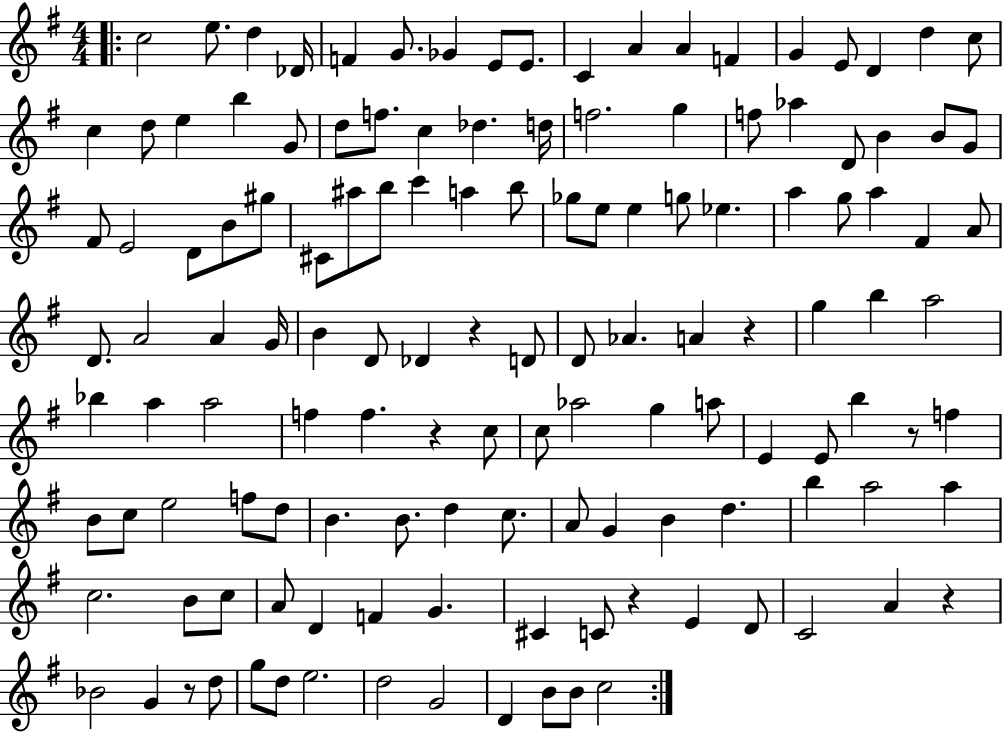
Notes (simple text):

C5/h E5/e. D5/q Db4/s F4/q G4/e. Gb4/q E4/e E4/e. C4/q A4/q A4/q F4/q G4/q E4/e D4/q D5/q C5/e C5/q D5/e E5/q B5/q G4/e D5/e F5/e. C5/q Db5/q. D5/s F5/h. G5/q F5/e Ab5/q D4/e B4/q B4/e G4/e F#4/e E4/h D4/e B4/e G#5/e C#4/e A#5/e B5/e C6/q A5/q B5/e Gb5/e E5/e E5/q G5/e Eb5/q. A5/q G5/e A5/q F#4/q A4/e D4/e. A4/h A4/q G4/s B4/q D4/e Db4/q R/q D4/e D4/e Ab4/q. A4/q R/q G5/q B5/q A5/h Bb5/q A5/q A5/h F5/q F5/q. R/q C5/e C5/e Ab5/h G5/q A5/e E4/q E4/e B5/q R/e F5/q B4/e C5/e E5/h F5/e D5/e B4/q. B4/e. D5/q C5/e. A4/e G4/q B4/q D5/q. B5/q A5/h A5/q C5/h. B4/e C5/e A4/e D4/q F4/q G4/q. C#4/q C4/e R/q E4/q D4/e C4/h A4/q R/q Bb4/h G4/q R/e D5/e G5/e D5/e E5/h. D5/h G4/h D4/q B4/e B4/e C5/h